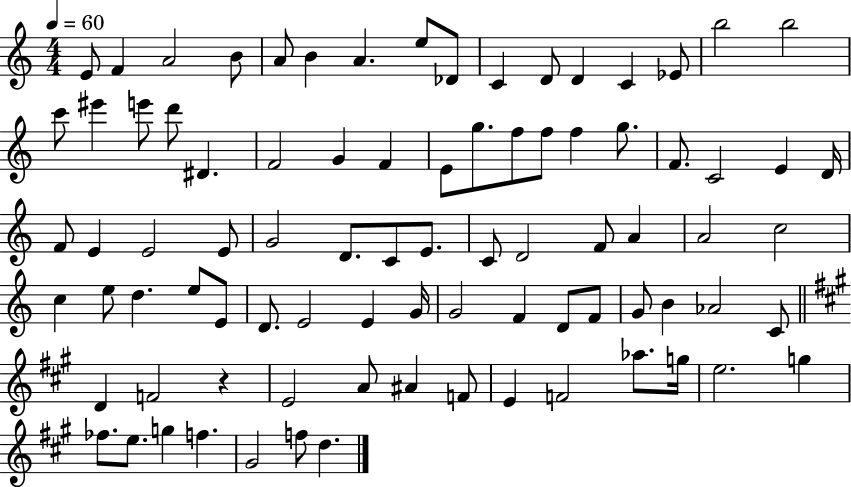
X:1
T:
M:4/4
L:1/8
Q:1/4=60
K:C
E F2 A4 B | A B2 A3 e _D | C2 D D2 C2 _E | b4 b4 |
c' ^e'2 =e' d' ^D3 | F4 G2 F2 | E g3/2 f f f2 g3/2 | F3/2 C4 E2 D/2 |
F E2 E4 E | G4 D3/2 C E3/2 | C D4 F A2 | A4 c4 |
c2 e d3 e E | D3/2 E4 E2 G/2 | G4 F2 D F | G B2 _A4 C ||
K:A
D2 =F4 z2 | E4 A ^A2 =F | E2 =F4 _a3/2 =g/2 | e6 =g2 |
_f3/2 e3/2 =g2 =f3 | G4 =f d3 |]